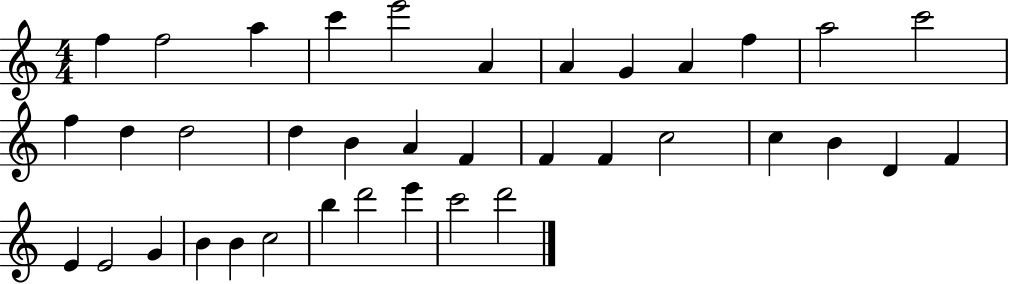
F5/q F5/h A5/q C6/q E6/h A4/q A4/q G4/q A4/q F5/q A5/h C6/h F5/q D5/q D5/h D5/q B4/q A4/q F4/q F4/q F4/q C5/h C5/q B4/q D4/q F4/q E4/q E4/h G4/q B4/q B4/q C5/h B5/q D6/h E6/q C6/h D6/h